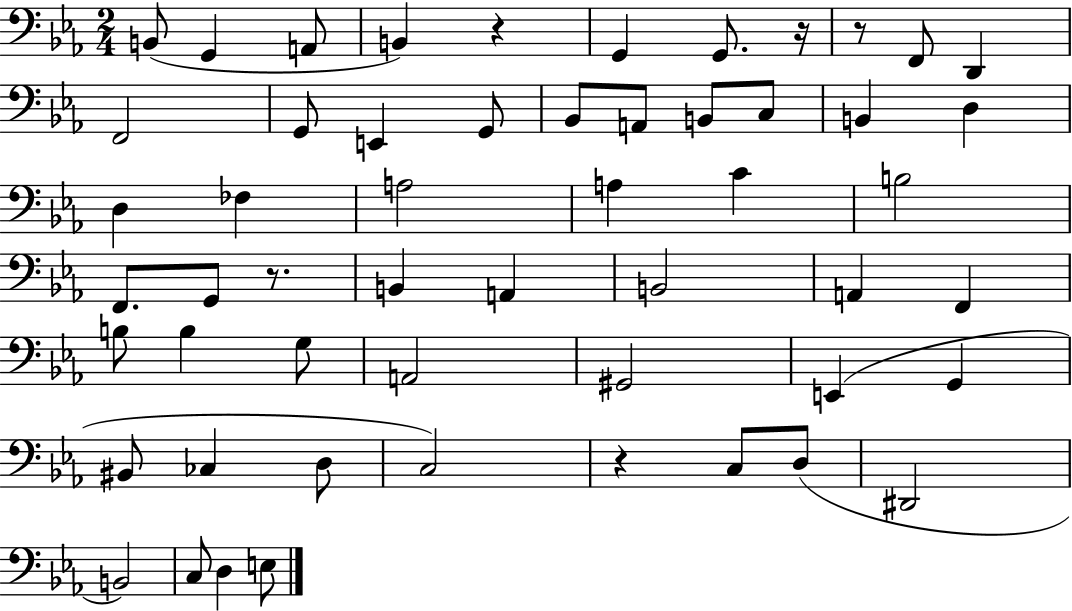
X:1
T:
M:2/4
L:1/8
K:Eb clef=bass
(=B,, G,,2 =A,, | =B,,2) z2 | G,,2 G,,3/2 z/2 | z F,, D,,2 |
F,,4 | G,, =E,,2 G,, | B,, =A,, =B,, C, | =B,,2 D,2 |
D,2 _F,2 | =A,4 | =A,2 C2 | =B,4 |
F,,3/2 G,, z3/2 | =B,,2 =A,,2 | =B,,4 | =A,,2 F,,2 |
=B, =B,2 G, | =A,,4 | ^G,,4 | (=E,,2 G,,2 |
^B,, _C,2 D, | C,4) | z2 C, (D, | ^D,,4 |
=B,,4) | C, D,2 =E, |]